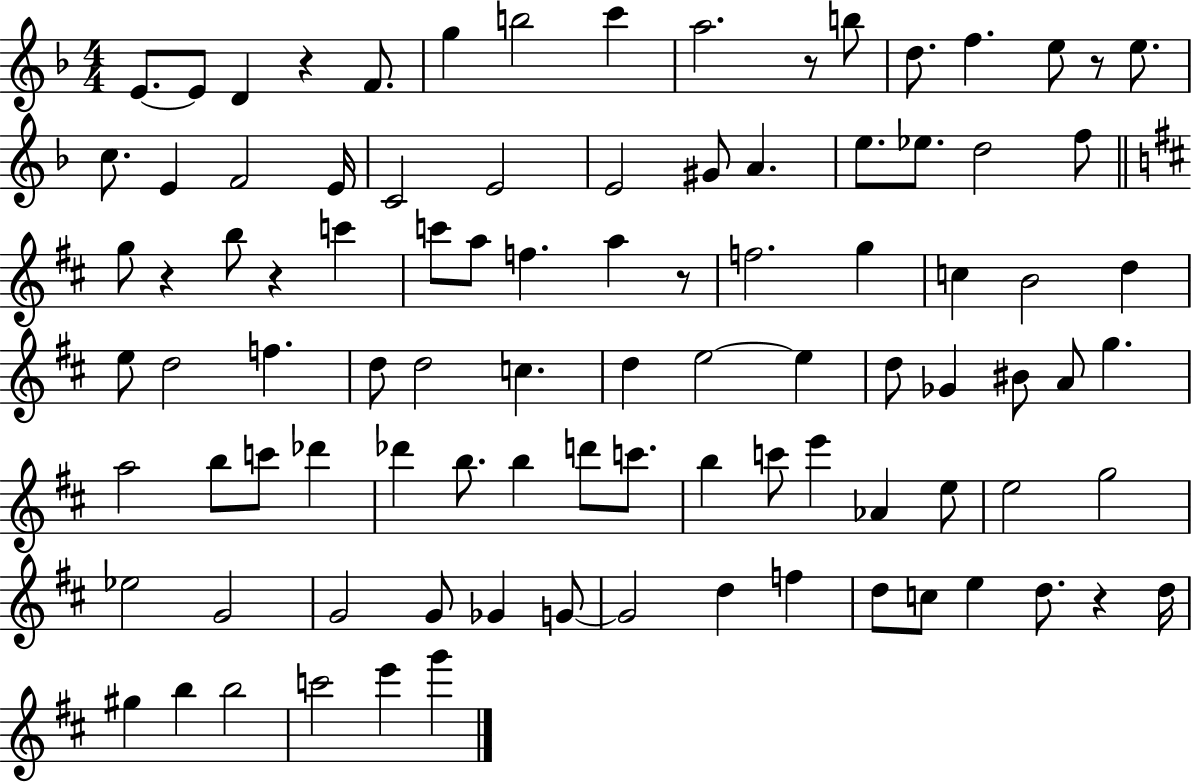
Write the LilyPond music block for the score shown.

{
  \clef treble
  \numericTimeSignature
  \time 4/4
  \key f \major
  e'8.~ e'8 d'4 r4 f'8. | g''4 b''2 c'''4 | a''2. r8 b''8 | d''8. f''4. e''8 r8 e''8. | \break c''8. e'4 f'2 e'16 | c'2 e'2 | e'2 gis'8 a'4. | e''8. ees''8. d''2 f''8 | \break \bar "||" \break \key d \major g''8 r4 b''8 r4 c'''4 | c'''8 a''8 f''4. a''4 r8 | f''2. g''4 | c''4 b'2 d''4 | \break e''8 d''2 f''4. | d''8 d''2 c''4. | d''4 e''2~ e''4 | d''8 ges'4 bis'8 a'8 g''4. | \break a''2 b''8 c'''8 des'''4 | des'''4 b''8. b''4 d'''8 c'''8. | b''4 c'''8 e'''4 aes'4 e''8 | e''2 g''2 | \break ees''2 g'2 | g'2 g'8 ges'4 g'8~ | g'2 d''4 f''4 | d''8 c''8 e''4 d''8. r4 d''16 | \break gis''4 b''4 b''2 | c'''2 e'''4 g'''4 | \bar "|."
}